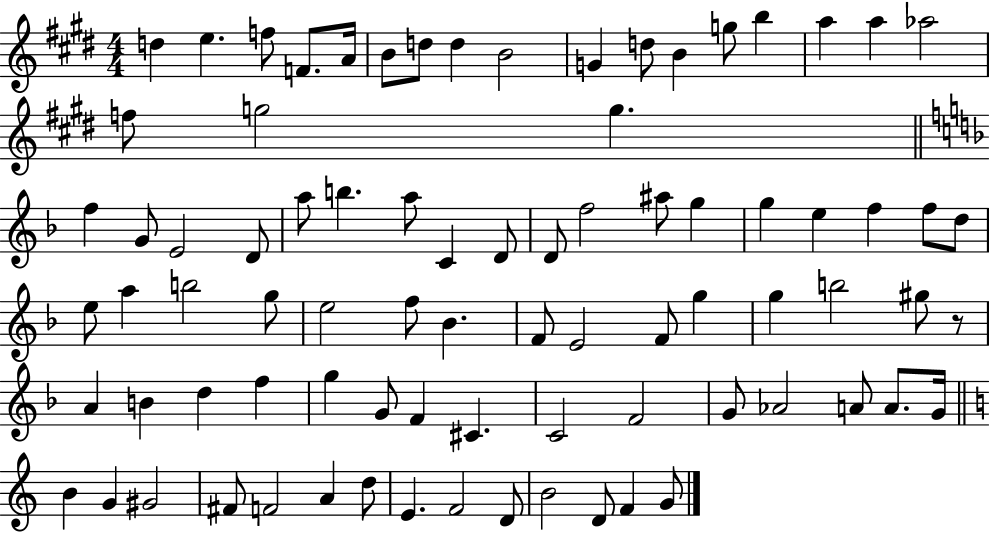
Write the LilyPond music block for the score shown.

{
  \clef treble
  \numericTimeSignature
  \time 4/4
  \key e \major
  d''4 e''4. f''8 f'8. a'16 | b'8 d''8 d''4 b'2 | g'4 d''8 b'4 g''8 b''4 | a''4 a''4 aes''2 | \break f''8 g''2 g''4. | \bar "||" \break \key f \major f''4 g'8 e'2 d'8 | a''8 b''4. a''8 c'4 d'8 | d'8 f''2 ais''8 g''4 | g''4 e''4 f''4 f''8 d''8 | \break e''8 a''4 b''2 g''8 | e''2 f''8 bes'4. | f'8 e'2 f'8 g''4 | g''4 b''2 gis''8 r8 | \break a'4 b'4 d''4 f''4 | g''4 g'8 f'4 cis'4. | c'2 f'2 | g'8 aes'2 a'8 a'8. g'16 | \break \bar "||" \break \key a \minor b'4 g'4 gis'2 | fis'8 f'2 a'4 d''8 | e'4. f'2 d'8 | b'2 d'8 f'4 g'8 | \break \bar "|."
}